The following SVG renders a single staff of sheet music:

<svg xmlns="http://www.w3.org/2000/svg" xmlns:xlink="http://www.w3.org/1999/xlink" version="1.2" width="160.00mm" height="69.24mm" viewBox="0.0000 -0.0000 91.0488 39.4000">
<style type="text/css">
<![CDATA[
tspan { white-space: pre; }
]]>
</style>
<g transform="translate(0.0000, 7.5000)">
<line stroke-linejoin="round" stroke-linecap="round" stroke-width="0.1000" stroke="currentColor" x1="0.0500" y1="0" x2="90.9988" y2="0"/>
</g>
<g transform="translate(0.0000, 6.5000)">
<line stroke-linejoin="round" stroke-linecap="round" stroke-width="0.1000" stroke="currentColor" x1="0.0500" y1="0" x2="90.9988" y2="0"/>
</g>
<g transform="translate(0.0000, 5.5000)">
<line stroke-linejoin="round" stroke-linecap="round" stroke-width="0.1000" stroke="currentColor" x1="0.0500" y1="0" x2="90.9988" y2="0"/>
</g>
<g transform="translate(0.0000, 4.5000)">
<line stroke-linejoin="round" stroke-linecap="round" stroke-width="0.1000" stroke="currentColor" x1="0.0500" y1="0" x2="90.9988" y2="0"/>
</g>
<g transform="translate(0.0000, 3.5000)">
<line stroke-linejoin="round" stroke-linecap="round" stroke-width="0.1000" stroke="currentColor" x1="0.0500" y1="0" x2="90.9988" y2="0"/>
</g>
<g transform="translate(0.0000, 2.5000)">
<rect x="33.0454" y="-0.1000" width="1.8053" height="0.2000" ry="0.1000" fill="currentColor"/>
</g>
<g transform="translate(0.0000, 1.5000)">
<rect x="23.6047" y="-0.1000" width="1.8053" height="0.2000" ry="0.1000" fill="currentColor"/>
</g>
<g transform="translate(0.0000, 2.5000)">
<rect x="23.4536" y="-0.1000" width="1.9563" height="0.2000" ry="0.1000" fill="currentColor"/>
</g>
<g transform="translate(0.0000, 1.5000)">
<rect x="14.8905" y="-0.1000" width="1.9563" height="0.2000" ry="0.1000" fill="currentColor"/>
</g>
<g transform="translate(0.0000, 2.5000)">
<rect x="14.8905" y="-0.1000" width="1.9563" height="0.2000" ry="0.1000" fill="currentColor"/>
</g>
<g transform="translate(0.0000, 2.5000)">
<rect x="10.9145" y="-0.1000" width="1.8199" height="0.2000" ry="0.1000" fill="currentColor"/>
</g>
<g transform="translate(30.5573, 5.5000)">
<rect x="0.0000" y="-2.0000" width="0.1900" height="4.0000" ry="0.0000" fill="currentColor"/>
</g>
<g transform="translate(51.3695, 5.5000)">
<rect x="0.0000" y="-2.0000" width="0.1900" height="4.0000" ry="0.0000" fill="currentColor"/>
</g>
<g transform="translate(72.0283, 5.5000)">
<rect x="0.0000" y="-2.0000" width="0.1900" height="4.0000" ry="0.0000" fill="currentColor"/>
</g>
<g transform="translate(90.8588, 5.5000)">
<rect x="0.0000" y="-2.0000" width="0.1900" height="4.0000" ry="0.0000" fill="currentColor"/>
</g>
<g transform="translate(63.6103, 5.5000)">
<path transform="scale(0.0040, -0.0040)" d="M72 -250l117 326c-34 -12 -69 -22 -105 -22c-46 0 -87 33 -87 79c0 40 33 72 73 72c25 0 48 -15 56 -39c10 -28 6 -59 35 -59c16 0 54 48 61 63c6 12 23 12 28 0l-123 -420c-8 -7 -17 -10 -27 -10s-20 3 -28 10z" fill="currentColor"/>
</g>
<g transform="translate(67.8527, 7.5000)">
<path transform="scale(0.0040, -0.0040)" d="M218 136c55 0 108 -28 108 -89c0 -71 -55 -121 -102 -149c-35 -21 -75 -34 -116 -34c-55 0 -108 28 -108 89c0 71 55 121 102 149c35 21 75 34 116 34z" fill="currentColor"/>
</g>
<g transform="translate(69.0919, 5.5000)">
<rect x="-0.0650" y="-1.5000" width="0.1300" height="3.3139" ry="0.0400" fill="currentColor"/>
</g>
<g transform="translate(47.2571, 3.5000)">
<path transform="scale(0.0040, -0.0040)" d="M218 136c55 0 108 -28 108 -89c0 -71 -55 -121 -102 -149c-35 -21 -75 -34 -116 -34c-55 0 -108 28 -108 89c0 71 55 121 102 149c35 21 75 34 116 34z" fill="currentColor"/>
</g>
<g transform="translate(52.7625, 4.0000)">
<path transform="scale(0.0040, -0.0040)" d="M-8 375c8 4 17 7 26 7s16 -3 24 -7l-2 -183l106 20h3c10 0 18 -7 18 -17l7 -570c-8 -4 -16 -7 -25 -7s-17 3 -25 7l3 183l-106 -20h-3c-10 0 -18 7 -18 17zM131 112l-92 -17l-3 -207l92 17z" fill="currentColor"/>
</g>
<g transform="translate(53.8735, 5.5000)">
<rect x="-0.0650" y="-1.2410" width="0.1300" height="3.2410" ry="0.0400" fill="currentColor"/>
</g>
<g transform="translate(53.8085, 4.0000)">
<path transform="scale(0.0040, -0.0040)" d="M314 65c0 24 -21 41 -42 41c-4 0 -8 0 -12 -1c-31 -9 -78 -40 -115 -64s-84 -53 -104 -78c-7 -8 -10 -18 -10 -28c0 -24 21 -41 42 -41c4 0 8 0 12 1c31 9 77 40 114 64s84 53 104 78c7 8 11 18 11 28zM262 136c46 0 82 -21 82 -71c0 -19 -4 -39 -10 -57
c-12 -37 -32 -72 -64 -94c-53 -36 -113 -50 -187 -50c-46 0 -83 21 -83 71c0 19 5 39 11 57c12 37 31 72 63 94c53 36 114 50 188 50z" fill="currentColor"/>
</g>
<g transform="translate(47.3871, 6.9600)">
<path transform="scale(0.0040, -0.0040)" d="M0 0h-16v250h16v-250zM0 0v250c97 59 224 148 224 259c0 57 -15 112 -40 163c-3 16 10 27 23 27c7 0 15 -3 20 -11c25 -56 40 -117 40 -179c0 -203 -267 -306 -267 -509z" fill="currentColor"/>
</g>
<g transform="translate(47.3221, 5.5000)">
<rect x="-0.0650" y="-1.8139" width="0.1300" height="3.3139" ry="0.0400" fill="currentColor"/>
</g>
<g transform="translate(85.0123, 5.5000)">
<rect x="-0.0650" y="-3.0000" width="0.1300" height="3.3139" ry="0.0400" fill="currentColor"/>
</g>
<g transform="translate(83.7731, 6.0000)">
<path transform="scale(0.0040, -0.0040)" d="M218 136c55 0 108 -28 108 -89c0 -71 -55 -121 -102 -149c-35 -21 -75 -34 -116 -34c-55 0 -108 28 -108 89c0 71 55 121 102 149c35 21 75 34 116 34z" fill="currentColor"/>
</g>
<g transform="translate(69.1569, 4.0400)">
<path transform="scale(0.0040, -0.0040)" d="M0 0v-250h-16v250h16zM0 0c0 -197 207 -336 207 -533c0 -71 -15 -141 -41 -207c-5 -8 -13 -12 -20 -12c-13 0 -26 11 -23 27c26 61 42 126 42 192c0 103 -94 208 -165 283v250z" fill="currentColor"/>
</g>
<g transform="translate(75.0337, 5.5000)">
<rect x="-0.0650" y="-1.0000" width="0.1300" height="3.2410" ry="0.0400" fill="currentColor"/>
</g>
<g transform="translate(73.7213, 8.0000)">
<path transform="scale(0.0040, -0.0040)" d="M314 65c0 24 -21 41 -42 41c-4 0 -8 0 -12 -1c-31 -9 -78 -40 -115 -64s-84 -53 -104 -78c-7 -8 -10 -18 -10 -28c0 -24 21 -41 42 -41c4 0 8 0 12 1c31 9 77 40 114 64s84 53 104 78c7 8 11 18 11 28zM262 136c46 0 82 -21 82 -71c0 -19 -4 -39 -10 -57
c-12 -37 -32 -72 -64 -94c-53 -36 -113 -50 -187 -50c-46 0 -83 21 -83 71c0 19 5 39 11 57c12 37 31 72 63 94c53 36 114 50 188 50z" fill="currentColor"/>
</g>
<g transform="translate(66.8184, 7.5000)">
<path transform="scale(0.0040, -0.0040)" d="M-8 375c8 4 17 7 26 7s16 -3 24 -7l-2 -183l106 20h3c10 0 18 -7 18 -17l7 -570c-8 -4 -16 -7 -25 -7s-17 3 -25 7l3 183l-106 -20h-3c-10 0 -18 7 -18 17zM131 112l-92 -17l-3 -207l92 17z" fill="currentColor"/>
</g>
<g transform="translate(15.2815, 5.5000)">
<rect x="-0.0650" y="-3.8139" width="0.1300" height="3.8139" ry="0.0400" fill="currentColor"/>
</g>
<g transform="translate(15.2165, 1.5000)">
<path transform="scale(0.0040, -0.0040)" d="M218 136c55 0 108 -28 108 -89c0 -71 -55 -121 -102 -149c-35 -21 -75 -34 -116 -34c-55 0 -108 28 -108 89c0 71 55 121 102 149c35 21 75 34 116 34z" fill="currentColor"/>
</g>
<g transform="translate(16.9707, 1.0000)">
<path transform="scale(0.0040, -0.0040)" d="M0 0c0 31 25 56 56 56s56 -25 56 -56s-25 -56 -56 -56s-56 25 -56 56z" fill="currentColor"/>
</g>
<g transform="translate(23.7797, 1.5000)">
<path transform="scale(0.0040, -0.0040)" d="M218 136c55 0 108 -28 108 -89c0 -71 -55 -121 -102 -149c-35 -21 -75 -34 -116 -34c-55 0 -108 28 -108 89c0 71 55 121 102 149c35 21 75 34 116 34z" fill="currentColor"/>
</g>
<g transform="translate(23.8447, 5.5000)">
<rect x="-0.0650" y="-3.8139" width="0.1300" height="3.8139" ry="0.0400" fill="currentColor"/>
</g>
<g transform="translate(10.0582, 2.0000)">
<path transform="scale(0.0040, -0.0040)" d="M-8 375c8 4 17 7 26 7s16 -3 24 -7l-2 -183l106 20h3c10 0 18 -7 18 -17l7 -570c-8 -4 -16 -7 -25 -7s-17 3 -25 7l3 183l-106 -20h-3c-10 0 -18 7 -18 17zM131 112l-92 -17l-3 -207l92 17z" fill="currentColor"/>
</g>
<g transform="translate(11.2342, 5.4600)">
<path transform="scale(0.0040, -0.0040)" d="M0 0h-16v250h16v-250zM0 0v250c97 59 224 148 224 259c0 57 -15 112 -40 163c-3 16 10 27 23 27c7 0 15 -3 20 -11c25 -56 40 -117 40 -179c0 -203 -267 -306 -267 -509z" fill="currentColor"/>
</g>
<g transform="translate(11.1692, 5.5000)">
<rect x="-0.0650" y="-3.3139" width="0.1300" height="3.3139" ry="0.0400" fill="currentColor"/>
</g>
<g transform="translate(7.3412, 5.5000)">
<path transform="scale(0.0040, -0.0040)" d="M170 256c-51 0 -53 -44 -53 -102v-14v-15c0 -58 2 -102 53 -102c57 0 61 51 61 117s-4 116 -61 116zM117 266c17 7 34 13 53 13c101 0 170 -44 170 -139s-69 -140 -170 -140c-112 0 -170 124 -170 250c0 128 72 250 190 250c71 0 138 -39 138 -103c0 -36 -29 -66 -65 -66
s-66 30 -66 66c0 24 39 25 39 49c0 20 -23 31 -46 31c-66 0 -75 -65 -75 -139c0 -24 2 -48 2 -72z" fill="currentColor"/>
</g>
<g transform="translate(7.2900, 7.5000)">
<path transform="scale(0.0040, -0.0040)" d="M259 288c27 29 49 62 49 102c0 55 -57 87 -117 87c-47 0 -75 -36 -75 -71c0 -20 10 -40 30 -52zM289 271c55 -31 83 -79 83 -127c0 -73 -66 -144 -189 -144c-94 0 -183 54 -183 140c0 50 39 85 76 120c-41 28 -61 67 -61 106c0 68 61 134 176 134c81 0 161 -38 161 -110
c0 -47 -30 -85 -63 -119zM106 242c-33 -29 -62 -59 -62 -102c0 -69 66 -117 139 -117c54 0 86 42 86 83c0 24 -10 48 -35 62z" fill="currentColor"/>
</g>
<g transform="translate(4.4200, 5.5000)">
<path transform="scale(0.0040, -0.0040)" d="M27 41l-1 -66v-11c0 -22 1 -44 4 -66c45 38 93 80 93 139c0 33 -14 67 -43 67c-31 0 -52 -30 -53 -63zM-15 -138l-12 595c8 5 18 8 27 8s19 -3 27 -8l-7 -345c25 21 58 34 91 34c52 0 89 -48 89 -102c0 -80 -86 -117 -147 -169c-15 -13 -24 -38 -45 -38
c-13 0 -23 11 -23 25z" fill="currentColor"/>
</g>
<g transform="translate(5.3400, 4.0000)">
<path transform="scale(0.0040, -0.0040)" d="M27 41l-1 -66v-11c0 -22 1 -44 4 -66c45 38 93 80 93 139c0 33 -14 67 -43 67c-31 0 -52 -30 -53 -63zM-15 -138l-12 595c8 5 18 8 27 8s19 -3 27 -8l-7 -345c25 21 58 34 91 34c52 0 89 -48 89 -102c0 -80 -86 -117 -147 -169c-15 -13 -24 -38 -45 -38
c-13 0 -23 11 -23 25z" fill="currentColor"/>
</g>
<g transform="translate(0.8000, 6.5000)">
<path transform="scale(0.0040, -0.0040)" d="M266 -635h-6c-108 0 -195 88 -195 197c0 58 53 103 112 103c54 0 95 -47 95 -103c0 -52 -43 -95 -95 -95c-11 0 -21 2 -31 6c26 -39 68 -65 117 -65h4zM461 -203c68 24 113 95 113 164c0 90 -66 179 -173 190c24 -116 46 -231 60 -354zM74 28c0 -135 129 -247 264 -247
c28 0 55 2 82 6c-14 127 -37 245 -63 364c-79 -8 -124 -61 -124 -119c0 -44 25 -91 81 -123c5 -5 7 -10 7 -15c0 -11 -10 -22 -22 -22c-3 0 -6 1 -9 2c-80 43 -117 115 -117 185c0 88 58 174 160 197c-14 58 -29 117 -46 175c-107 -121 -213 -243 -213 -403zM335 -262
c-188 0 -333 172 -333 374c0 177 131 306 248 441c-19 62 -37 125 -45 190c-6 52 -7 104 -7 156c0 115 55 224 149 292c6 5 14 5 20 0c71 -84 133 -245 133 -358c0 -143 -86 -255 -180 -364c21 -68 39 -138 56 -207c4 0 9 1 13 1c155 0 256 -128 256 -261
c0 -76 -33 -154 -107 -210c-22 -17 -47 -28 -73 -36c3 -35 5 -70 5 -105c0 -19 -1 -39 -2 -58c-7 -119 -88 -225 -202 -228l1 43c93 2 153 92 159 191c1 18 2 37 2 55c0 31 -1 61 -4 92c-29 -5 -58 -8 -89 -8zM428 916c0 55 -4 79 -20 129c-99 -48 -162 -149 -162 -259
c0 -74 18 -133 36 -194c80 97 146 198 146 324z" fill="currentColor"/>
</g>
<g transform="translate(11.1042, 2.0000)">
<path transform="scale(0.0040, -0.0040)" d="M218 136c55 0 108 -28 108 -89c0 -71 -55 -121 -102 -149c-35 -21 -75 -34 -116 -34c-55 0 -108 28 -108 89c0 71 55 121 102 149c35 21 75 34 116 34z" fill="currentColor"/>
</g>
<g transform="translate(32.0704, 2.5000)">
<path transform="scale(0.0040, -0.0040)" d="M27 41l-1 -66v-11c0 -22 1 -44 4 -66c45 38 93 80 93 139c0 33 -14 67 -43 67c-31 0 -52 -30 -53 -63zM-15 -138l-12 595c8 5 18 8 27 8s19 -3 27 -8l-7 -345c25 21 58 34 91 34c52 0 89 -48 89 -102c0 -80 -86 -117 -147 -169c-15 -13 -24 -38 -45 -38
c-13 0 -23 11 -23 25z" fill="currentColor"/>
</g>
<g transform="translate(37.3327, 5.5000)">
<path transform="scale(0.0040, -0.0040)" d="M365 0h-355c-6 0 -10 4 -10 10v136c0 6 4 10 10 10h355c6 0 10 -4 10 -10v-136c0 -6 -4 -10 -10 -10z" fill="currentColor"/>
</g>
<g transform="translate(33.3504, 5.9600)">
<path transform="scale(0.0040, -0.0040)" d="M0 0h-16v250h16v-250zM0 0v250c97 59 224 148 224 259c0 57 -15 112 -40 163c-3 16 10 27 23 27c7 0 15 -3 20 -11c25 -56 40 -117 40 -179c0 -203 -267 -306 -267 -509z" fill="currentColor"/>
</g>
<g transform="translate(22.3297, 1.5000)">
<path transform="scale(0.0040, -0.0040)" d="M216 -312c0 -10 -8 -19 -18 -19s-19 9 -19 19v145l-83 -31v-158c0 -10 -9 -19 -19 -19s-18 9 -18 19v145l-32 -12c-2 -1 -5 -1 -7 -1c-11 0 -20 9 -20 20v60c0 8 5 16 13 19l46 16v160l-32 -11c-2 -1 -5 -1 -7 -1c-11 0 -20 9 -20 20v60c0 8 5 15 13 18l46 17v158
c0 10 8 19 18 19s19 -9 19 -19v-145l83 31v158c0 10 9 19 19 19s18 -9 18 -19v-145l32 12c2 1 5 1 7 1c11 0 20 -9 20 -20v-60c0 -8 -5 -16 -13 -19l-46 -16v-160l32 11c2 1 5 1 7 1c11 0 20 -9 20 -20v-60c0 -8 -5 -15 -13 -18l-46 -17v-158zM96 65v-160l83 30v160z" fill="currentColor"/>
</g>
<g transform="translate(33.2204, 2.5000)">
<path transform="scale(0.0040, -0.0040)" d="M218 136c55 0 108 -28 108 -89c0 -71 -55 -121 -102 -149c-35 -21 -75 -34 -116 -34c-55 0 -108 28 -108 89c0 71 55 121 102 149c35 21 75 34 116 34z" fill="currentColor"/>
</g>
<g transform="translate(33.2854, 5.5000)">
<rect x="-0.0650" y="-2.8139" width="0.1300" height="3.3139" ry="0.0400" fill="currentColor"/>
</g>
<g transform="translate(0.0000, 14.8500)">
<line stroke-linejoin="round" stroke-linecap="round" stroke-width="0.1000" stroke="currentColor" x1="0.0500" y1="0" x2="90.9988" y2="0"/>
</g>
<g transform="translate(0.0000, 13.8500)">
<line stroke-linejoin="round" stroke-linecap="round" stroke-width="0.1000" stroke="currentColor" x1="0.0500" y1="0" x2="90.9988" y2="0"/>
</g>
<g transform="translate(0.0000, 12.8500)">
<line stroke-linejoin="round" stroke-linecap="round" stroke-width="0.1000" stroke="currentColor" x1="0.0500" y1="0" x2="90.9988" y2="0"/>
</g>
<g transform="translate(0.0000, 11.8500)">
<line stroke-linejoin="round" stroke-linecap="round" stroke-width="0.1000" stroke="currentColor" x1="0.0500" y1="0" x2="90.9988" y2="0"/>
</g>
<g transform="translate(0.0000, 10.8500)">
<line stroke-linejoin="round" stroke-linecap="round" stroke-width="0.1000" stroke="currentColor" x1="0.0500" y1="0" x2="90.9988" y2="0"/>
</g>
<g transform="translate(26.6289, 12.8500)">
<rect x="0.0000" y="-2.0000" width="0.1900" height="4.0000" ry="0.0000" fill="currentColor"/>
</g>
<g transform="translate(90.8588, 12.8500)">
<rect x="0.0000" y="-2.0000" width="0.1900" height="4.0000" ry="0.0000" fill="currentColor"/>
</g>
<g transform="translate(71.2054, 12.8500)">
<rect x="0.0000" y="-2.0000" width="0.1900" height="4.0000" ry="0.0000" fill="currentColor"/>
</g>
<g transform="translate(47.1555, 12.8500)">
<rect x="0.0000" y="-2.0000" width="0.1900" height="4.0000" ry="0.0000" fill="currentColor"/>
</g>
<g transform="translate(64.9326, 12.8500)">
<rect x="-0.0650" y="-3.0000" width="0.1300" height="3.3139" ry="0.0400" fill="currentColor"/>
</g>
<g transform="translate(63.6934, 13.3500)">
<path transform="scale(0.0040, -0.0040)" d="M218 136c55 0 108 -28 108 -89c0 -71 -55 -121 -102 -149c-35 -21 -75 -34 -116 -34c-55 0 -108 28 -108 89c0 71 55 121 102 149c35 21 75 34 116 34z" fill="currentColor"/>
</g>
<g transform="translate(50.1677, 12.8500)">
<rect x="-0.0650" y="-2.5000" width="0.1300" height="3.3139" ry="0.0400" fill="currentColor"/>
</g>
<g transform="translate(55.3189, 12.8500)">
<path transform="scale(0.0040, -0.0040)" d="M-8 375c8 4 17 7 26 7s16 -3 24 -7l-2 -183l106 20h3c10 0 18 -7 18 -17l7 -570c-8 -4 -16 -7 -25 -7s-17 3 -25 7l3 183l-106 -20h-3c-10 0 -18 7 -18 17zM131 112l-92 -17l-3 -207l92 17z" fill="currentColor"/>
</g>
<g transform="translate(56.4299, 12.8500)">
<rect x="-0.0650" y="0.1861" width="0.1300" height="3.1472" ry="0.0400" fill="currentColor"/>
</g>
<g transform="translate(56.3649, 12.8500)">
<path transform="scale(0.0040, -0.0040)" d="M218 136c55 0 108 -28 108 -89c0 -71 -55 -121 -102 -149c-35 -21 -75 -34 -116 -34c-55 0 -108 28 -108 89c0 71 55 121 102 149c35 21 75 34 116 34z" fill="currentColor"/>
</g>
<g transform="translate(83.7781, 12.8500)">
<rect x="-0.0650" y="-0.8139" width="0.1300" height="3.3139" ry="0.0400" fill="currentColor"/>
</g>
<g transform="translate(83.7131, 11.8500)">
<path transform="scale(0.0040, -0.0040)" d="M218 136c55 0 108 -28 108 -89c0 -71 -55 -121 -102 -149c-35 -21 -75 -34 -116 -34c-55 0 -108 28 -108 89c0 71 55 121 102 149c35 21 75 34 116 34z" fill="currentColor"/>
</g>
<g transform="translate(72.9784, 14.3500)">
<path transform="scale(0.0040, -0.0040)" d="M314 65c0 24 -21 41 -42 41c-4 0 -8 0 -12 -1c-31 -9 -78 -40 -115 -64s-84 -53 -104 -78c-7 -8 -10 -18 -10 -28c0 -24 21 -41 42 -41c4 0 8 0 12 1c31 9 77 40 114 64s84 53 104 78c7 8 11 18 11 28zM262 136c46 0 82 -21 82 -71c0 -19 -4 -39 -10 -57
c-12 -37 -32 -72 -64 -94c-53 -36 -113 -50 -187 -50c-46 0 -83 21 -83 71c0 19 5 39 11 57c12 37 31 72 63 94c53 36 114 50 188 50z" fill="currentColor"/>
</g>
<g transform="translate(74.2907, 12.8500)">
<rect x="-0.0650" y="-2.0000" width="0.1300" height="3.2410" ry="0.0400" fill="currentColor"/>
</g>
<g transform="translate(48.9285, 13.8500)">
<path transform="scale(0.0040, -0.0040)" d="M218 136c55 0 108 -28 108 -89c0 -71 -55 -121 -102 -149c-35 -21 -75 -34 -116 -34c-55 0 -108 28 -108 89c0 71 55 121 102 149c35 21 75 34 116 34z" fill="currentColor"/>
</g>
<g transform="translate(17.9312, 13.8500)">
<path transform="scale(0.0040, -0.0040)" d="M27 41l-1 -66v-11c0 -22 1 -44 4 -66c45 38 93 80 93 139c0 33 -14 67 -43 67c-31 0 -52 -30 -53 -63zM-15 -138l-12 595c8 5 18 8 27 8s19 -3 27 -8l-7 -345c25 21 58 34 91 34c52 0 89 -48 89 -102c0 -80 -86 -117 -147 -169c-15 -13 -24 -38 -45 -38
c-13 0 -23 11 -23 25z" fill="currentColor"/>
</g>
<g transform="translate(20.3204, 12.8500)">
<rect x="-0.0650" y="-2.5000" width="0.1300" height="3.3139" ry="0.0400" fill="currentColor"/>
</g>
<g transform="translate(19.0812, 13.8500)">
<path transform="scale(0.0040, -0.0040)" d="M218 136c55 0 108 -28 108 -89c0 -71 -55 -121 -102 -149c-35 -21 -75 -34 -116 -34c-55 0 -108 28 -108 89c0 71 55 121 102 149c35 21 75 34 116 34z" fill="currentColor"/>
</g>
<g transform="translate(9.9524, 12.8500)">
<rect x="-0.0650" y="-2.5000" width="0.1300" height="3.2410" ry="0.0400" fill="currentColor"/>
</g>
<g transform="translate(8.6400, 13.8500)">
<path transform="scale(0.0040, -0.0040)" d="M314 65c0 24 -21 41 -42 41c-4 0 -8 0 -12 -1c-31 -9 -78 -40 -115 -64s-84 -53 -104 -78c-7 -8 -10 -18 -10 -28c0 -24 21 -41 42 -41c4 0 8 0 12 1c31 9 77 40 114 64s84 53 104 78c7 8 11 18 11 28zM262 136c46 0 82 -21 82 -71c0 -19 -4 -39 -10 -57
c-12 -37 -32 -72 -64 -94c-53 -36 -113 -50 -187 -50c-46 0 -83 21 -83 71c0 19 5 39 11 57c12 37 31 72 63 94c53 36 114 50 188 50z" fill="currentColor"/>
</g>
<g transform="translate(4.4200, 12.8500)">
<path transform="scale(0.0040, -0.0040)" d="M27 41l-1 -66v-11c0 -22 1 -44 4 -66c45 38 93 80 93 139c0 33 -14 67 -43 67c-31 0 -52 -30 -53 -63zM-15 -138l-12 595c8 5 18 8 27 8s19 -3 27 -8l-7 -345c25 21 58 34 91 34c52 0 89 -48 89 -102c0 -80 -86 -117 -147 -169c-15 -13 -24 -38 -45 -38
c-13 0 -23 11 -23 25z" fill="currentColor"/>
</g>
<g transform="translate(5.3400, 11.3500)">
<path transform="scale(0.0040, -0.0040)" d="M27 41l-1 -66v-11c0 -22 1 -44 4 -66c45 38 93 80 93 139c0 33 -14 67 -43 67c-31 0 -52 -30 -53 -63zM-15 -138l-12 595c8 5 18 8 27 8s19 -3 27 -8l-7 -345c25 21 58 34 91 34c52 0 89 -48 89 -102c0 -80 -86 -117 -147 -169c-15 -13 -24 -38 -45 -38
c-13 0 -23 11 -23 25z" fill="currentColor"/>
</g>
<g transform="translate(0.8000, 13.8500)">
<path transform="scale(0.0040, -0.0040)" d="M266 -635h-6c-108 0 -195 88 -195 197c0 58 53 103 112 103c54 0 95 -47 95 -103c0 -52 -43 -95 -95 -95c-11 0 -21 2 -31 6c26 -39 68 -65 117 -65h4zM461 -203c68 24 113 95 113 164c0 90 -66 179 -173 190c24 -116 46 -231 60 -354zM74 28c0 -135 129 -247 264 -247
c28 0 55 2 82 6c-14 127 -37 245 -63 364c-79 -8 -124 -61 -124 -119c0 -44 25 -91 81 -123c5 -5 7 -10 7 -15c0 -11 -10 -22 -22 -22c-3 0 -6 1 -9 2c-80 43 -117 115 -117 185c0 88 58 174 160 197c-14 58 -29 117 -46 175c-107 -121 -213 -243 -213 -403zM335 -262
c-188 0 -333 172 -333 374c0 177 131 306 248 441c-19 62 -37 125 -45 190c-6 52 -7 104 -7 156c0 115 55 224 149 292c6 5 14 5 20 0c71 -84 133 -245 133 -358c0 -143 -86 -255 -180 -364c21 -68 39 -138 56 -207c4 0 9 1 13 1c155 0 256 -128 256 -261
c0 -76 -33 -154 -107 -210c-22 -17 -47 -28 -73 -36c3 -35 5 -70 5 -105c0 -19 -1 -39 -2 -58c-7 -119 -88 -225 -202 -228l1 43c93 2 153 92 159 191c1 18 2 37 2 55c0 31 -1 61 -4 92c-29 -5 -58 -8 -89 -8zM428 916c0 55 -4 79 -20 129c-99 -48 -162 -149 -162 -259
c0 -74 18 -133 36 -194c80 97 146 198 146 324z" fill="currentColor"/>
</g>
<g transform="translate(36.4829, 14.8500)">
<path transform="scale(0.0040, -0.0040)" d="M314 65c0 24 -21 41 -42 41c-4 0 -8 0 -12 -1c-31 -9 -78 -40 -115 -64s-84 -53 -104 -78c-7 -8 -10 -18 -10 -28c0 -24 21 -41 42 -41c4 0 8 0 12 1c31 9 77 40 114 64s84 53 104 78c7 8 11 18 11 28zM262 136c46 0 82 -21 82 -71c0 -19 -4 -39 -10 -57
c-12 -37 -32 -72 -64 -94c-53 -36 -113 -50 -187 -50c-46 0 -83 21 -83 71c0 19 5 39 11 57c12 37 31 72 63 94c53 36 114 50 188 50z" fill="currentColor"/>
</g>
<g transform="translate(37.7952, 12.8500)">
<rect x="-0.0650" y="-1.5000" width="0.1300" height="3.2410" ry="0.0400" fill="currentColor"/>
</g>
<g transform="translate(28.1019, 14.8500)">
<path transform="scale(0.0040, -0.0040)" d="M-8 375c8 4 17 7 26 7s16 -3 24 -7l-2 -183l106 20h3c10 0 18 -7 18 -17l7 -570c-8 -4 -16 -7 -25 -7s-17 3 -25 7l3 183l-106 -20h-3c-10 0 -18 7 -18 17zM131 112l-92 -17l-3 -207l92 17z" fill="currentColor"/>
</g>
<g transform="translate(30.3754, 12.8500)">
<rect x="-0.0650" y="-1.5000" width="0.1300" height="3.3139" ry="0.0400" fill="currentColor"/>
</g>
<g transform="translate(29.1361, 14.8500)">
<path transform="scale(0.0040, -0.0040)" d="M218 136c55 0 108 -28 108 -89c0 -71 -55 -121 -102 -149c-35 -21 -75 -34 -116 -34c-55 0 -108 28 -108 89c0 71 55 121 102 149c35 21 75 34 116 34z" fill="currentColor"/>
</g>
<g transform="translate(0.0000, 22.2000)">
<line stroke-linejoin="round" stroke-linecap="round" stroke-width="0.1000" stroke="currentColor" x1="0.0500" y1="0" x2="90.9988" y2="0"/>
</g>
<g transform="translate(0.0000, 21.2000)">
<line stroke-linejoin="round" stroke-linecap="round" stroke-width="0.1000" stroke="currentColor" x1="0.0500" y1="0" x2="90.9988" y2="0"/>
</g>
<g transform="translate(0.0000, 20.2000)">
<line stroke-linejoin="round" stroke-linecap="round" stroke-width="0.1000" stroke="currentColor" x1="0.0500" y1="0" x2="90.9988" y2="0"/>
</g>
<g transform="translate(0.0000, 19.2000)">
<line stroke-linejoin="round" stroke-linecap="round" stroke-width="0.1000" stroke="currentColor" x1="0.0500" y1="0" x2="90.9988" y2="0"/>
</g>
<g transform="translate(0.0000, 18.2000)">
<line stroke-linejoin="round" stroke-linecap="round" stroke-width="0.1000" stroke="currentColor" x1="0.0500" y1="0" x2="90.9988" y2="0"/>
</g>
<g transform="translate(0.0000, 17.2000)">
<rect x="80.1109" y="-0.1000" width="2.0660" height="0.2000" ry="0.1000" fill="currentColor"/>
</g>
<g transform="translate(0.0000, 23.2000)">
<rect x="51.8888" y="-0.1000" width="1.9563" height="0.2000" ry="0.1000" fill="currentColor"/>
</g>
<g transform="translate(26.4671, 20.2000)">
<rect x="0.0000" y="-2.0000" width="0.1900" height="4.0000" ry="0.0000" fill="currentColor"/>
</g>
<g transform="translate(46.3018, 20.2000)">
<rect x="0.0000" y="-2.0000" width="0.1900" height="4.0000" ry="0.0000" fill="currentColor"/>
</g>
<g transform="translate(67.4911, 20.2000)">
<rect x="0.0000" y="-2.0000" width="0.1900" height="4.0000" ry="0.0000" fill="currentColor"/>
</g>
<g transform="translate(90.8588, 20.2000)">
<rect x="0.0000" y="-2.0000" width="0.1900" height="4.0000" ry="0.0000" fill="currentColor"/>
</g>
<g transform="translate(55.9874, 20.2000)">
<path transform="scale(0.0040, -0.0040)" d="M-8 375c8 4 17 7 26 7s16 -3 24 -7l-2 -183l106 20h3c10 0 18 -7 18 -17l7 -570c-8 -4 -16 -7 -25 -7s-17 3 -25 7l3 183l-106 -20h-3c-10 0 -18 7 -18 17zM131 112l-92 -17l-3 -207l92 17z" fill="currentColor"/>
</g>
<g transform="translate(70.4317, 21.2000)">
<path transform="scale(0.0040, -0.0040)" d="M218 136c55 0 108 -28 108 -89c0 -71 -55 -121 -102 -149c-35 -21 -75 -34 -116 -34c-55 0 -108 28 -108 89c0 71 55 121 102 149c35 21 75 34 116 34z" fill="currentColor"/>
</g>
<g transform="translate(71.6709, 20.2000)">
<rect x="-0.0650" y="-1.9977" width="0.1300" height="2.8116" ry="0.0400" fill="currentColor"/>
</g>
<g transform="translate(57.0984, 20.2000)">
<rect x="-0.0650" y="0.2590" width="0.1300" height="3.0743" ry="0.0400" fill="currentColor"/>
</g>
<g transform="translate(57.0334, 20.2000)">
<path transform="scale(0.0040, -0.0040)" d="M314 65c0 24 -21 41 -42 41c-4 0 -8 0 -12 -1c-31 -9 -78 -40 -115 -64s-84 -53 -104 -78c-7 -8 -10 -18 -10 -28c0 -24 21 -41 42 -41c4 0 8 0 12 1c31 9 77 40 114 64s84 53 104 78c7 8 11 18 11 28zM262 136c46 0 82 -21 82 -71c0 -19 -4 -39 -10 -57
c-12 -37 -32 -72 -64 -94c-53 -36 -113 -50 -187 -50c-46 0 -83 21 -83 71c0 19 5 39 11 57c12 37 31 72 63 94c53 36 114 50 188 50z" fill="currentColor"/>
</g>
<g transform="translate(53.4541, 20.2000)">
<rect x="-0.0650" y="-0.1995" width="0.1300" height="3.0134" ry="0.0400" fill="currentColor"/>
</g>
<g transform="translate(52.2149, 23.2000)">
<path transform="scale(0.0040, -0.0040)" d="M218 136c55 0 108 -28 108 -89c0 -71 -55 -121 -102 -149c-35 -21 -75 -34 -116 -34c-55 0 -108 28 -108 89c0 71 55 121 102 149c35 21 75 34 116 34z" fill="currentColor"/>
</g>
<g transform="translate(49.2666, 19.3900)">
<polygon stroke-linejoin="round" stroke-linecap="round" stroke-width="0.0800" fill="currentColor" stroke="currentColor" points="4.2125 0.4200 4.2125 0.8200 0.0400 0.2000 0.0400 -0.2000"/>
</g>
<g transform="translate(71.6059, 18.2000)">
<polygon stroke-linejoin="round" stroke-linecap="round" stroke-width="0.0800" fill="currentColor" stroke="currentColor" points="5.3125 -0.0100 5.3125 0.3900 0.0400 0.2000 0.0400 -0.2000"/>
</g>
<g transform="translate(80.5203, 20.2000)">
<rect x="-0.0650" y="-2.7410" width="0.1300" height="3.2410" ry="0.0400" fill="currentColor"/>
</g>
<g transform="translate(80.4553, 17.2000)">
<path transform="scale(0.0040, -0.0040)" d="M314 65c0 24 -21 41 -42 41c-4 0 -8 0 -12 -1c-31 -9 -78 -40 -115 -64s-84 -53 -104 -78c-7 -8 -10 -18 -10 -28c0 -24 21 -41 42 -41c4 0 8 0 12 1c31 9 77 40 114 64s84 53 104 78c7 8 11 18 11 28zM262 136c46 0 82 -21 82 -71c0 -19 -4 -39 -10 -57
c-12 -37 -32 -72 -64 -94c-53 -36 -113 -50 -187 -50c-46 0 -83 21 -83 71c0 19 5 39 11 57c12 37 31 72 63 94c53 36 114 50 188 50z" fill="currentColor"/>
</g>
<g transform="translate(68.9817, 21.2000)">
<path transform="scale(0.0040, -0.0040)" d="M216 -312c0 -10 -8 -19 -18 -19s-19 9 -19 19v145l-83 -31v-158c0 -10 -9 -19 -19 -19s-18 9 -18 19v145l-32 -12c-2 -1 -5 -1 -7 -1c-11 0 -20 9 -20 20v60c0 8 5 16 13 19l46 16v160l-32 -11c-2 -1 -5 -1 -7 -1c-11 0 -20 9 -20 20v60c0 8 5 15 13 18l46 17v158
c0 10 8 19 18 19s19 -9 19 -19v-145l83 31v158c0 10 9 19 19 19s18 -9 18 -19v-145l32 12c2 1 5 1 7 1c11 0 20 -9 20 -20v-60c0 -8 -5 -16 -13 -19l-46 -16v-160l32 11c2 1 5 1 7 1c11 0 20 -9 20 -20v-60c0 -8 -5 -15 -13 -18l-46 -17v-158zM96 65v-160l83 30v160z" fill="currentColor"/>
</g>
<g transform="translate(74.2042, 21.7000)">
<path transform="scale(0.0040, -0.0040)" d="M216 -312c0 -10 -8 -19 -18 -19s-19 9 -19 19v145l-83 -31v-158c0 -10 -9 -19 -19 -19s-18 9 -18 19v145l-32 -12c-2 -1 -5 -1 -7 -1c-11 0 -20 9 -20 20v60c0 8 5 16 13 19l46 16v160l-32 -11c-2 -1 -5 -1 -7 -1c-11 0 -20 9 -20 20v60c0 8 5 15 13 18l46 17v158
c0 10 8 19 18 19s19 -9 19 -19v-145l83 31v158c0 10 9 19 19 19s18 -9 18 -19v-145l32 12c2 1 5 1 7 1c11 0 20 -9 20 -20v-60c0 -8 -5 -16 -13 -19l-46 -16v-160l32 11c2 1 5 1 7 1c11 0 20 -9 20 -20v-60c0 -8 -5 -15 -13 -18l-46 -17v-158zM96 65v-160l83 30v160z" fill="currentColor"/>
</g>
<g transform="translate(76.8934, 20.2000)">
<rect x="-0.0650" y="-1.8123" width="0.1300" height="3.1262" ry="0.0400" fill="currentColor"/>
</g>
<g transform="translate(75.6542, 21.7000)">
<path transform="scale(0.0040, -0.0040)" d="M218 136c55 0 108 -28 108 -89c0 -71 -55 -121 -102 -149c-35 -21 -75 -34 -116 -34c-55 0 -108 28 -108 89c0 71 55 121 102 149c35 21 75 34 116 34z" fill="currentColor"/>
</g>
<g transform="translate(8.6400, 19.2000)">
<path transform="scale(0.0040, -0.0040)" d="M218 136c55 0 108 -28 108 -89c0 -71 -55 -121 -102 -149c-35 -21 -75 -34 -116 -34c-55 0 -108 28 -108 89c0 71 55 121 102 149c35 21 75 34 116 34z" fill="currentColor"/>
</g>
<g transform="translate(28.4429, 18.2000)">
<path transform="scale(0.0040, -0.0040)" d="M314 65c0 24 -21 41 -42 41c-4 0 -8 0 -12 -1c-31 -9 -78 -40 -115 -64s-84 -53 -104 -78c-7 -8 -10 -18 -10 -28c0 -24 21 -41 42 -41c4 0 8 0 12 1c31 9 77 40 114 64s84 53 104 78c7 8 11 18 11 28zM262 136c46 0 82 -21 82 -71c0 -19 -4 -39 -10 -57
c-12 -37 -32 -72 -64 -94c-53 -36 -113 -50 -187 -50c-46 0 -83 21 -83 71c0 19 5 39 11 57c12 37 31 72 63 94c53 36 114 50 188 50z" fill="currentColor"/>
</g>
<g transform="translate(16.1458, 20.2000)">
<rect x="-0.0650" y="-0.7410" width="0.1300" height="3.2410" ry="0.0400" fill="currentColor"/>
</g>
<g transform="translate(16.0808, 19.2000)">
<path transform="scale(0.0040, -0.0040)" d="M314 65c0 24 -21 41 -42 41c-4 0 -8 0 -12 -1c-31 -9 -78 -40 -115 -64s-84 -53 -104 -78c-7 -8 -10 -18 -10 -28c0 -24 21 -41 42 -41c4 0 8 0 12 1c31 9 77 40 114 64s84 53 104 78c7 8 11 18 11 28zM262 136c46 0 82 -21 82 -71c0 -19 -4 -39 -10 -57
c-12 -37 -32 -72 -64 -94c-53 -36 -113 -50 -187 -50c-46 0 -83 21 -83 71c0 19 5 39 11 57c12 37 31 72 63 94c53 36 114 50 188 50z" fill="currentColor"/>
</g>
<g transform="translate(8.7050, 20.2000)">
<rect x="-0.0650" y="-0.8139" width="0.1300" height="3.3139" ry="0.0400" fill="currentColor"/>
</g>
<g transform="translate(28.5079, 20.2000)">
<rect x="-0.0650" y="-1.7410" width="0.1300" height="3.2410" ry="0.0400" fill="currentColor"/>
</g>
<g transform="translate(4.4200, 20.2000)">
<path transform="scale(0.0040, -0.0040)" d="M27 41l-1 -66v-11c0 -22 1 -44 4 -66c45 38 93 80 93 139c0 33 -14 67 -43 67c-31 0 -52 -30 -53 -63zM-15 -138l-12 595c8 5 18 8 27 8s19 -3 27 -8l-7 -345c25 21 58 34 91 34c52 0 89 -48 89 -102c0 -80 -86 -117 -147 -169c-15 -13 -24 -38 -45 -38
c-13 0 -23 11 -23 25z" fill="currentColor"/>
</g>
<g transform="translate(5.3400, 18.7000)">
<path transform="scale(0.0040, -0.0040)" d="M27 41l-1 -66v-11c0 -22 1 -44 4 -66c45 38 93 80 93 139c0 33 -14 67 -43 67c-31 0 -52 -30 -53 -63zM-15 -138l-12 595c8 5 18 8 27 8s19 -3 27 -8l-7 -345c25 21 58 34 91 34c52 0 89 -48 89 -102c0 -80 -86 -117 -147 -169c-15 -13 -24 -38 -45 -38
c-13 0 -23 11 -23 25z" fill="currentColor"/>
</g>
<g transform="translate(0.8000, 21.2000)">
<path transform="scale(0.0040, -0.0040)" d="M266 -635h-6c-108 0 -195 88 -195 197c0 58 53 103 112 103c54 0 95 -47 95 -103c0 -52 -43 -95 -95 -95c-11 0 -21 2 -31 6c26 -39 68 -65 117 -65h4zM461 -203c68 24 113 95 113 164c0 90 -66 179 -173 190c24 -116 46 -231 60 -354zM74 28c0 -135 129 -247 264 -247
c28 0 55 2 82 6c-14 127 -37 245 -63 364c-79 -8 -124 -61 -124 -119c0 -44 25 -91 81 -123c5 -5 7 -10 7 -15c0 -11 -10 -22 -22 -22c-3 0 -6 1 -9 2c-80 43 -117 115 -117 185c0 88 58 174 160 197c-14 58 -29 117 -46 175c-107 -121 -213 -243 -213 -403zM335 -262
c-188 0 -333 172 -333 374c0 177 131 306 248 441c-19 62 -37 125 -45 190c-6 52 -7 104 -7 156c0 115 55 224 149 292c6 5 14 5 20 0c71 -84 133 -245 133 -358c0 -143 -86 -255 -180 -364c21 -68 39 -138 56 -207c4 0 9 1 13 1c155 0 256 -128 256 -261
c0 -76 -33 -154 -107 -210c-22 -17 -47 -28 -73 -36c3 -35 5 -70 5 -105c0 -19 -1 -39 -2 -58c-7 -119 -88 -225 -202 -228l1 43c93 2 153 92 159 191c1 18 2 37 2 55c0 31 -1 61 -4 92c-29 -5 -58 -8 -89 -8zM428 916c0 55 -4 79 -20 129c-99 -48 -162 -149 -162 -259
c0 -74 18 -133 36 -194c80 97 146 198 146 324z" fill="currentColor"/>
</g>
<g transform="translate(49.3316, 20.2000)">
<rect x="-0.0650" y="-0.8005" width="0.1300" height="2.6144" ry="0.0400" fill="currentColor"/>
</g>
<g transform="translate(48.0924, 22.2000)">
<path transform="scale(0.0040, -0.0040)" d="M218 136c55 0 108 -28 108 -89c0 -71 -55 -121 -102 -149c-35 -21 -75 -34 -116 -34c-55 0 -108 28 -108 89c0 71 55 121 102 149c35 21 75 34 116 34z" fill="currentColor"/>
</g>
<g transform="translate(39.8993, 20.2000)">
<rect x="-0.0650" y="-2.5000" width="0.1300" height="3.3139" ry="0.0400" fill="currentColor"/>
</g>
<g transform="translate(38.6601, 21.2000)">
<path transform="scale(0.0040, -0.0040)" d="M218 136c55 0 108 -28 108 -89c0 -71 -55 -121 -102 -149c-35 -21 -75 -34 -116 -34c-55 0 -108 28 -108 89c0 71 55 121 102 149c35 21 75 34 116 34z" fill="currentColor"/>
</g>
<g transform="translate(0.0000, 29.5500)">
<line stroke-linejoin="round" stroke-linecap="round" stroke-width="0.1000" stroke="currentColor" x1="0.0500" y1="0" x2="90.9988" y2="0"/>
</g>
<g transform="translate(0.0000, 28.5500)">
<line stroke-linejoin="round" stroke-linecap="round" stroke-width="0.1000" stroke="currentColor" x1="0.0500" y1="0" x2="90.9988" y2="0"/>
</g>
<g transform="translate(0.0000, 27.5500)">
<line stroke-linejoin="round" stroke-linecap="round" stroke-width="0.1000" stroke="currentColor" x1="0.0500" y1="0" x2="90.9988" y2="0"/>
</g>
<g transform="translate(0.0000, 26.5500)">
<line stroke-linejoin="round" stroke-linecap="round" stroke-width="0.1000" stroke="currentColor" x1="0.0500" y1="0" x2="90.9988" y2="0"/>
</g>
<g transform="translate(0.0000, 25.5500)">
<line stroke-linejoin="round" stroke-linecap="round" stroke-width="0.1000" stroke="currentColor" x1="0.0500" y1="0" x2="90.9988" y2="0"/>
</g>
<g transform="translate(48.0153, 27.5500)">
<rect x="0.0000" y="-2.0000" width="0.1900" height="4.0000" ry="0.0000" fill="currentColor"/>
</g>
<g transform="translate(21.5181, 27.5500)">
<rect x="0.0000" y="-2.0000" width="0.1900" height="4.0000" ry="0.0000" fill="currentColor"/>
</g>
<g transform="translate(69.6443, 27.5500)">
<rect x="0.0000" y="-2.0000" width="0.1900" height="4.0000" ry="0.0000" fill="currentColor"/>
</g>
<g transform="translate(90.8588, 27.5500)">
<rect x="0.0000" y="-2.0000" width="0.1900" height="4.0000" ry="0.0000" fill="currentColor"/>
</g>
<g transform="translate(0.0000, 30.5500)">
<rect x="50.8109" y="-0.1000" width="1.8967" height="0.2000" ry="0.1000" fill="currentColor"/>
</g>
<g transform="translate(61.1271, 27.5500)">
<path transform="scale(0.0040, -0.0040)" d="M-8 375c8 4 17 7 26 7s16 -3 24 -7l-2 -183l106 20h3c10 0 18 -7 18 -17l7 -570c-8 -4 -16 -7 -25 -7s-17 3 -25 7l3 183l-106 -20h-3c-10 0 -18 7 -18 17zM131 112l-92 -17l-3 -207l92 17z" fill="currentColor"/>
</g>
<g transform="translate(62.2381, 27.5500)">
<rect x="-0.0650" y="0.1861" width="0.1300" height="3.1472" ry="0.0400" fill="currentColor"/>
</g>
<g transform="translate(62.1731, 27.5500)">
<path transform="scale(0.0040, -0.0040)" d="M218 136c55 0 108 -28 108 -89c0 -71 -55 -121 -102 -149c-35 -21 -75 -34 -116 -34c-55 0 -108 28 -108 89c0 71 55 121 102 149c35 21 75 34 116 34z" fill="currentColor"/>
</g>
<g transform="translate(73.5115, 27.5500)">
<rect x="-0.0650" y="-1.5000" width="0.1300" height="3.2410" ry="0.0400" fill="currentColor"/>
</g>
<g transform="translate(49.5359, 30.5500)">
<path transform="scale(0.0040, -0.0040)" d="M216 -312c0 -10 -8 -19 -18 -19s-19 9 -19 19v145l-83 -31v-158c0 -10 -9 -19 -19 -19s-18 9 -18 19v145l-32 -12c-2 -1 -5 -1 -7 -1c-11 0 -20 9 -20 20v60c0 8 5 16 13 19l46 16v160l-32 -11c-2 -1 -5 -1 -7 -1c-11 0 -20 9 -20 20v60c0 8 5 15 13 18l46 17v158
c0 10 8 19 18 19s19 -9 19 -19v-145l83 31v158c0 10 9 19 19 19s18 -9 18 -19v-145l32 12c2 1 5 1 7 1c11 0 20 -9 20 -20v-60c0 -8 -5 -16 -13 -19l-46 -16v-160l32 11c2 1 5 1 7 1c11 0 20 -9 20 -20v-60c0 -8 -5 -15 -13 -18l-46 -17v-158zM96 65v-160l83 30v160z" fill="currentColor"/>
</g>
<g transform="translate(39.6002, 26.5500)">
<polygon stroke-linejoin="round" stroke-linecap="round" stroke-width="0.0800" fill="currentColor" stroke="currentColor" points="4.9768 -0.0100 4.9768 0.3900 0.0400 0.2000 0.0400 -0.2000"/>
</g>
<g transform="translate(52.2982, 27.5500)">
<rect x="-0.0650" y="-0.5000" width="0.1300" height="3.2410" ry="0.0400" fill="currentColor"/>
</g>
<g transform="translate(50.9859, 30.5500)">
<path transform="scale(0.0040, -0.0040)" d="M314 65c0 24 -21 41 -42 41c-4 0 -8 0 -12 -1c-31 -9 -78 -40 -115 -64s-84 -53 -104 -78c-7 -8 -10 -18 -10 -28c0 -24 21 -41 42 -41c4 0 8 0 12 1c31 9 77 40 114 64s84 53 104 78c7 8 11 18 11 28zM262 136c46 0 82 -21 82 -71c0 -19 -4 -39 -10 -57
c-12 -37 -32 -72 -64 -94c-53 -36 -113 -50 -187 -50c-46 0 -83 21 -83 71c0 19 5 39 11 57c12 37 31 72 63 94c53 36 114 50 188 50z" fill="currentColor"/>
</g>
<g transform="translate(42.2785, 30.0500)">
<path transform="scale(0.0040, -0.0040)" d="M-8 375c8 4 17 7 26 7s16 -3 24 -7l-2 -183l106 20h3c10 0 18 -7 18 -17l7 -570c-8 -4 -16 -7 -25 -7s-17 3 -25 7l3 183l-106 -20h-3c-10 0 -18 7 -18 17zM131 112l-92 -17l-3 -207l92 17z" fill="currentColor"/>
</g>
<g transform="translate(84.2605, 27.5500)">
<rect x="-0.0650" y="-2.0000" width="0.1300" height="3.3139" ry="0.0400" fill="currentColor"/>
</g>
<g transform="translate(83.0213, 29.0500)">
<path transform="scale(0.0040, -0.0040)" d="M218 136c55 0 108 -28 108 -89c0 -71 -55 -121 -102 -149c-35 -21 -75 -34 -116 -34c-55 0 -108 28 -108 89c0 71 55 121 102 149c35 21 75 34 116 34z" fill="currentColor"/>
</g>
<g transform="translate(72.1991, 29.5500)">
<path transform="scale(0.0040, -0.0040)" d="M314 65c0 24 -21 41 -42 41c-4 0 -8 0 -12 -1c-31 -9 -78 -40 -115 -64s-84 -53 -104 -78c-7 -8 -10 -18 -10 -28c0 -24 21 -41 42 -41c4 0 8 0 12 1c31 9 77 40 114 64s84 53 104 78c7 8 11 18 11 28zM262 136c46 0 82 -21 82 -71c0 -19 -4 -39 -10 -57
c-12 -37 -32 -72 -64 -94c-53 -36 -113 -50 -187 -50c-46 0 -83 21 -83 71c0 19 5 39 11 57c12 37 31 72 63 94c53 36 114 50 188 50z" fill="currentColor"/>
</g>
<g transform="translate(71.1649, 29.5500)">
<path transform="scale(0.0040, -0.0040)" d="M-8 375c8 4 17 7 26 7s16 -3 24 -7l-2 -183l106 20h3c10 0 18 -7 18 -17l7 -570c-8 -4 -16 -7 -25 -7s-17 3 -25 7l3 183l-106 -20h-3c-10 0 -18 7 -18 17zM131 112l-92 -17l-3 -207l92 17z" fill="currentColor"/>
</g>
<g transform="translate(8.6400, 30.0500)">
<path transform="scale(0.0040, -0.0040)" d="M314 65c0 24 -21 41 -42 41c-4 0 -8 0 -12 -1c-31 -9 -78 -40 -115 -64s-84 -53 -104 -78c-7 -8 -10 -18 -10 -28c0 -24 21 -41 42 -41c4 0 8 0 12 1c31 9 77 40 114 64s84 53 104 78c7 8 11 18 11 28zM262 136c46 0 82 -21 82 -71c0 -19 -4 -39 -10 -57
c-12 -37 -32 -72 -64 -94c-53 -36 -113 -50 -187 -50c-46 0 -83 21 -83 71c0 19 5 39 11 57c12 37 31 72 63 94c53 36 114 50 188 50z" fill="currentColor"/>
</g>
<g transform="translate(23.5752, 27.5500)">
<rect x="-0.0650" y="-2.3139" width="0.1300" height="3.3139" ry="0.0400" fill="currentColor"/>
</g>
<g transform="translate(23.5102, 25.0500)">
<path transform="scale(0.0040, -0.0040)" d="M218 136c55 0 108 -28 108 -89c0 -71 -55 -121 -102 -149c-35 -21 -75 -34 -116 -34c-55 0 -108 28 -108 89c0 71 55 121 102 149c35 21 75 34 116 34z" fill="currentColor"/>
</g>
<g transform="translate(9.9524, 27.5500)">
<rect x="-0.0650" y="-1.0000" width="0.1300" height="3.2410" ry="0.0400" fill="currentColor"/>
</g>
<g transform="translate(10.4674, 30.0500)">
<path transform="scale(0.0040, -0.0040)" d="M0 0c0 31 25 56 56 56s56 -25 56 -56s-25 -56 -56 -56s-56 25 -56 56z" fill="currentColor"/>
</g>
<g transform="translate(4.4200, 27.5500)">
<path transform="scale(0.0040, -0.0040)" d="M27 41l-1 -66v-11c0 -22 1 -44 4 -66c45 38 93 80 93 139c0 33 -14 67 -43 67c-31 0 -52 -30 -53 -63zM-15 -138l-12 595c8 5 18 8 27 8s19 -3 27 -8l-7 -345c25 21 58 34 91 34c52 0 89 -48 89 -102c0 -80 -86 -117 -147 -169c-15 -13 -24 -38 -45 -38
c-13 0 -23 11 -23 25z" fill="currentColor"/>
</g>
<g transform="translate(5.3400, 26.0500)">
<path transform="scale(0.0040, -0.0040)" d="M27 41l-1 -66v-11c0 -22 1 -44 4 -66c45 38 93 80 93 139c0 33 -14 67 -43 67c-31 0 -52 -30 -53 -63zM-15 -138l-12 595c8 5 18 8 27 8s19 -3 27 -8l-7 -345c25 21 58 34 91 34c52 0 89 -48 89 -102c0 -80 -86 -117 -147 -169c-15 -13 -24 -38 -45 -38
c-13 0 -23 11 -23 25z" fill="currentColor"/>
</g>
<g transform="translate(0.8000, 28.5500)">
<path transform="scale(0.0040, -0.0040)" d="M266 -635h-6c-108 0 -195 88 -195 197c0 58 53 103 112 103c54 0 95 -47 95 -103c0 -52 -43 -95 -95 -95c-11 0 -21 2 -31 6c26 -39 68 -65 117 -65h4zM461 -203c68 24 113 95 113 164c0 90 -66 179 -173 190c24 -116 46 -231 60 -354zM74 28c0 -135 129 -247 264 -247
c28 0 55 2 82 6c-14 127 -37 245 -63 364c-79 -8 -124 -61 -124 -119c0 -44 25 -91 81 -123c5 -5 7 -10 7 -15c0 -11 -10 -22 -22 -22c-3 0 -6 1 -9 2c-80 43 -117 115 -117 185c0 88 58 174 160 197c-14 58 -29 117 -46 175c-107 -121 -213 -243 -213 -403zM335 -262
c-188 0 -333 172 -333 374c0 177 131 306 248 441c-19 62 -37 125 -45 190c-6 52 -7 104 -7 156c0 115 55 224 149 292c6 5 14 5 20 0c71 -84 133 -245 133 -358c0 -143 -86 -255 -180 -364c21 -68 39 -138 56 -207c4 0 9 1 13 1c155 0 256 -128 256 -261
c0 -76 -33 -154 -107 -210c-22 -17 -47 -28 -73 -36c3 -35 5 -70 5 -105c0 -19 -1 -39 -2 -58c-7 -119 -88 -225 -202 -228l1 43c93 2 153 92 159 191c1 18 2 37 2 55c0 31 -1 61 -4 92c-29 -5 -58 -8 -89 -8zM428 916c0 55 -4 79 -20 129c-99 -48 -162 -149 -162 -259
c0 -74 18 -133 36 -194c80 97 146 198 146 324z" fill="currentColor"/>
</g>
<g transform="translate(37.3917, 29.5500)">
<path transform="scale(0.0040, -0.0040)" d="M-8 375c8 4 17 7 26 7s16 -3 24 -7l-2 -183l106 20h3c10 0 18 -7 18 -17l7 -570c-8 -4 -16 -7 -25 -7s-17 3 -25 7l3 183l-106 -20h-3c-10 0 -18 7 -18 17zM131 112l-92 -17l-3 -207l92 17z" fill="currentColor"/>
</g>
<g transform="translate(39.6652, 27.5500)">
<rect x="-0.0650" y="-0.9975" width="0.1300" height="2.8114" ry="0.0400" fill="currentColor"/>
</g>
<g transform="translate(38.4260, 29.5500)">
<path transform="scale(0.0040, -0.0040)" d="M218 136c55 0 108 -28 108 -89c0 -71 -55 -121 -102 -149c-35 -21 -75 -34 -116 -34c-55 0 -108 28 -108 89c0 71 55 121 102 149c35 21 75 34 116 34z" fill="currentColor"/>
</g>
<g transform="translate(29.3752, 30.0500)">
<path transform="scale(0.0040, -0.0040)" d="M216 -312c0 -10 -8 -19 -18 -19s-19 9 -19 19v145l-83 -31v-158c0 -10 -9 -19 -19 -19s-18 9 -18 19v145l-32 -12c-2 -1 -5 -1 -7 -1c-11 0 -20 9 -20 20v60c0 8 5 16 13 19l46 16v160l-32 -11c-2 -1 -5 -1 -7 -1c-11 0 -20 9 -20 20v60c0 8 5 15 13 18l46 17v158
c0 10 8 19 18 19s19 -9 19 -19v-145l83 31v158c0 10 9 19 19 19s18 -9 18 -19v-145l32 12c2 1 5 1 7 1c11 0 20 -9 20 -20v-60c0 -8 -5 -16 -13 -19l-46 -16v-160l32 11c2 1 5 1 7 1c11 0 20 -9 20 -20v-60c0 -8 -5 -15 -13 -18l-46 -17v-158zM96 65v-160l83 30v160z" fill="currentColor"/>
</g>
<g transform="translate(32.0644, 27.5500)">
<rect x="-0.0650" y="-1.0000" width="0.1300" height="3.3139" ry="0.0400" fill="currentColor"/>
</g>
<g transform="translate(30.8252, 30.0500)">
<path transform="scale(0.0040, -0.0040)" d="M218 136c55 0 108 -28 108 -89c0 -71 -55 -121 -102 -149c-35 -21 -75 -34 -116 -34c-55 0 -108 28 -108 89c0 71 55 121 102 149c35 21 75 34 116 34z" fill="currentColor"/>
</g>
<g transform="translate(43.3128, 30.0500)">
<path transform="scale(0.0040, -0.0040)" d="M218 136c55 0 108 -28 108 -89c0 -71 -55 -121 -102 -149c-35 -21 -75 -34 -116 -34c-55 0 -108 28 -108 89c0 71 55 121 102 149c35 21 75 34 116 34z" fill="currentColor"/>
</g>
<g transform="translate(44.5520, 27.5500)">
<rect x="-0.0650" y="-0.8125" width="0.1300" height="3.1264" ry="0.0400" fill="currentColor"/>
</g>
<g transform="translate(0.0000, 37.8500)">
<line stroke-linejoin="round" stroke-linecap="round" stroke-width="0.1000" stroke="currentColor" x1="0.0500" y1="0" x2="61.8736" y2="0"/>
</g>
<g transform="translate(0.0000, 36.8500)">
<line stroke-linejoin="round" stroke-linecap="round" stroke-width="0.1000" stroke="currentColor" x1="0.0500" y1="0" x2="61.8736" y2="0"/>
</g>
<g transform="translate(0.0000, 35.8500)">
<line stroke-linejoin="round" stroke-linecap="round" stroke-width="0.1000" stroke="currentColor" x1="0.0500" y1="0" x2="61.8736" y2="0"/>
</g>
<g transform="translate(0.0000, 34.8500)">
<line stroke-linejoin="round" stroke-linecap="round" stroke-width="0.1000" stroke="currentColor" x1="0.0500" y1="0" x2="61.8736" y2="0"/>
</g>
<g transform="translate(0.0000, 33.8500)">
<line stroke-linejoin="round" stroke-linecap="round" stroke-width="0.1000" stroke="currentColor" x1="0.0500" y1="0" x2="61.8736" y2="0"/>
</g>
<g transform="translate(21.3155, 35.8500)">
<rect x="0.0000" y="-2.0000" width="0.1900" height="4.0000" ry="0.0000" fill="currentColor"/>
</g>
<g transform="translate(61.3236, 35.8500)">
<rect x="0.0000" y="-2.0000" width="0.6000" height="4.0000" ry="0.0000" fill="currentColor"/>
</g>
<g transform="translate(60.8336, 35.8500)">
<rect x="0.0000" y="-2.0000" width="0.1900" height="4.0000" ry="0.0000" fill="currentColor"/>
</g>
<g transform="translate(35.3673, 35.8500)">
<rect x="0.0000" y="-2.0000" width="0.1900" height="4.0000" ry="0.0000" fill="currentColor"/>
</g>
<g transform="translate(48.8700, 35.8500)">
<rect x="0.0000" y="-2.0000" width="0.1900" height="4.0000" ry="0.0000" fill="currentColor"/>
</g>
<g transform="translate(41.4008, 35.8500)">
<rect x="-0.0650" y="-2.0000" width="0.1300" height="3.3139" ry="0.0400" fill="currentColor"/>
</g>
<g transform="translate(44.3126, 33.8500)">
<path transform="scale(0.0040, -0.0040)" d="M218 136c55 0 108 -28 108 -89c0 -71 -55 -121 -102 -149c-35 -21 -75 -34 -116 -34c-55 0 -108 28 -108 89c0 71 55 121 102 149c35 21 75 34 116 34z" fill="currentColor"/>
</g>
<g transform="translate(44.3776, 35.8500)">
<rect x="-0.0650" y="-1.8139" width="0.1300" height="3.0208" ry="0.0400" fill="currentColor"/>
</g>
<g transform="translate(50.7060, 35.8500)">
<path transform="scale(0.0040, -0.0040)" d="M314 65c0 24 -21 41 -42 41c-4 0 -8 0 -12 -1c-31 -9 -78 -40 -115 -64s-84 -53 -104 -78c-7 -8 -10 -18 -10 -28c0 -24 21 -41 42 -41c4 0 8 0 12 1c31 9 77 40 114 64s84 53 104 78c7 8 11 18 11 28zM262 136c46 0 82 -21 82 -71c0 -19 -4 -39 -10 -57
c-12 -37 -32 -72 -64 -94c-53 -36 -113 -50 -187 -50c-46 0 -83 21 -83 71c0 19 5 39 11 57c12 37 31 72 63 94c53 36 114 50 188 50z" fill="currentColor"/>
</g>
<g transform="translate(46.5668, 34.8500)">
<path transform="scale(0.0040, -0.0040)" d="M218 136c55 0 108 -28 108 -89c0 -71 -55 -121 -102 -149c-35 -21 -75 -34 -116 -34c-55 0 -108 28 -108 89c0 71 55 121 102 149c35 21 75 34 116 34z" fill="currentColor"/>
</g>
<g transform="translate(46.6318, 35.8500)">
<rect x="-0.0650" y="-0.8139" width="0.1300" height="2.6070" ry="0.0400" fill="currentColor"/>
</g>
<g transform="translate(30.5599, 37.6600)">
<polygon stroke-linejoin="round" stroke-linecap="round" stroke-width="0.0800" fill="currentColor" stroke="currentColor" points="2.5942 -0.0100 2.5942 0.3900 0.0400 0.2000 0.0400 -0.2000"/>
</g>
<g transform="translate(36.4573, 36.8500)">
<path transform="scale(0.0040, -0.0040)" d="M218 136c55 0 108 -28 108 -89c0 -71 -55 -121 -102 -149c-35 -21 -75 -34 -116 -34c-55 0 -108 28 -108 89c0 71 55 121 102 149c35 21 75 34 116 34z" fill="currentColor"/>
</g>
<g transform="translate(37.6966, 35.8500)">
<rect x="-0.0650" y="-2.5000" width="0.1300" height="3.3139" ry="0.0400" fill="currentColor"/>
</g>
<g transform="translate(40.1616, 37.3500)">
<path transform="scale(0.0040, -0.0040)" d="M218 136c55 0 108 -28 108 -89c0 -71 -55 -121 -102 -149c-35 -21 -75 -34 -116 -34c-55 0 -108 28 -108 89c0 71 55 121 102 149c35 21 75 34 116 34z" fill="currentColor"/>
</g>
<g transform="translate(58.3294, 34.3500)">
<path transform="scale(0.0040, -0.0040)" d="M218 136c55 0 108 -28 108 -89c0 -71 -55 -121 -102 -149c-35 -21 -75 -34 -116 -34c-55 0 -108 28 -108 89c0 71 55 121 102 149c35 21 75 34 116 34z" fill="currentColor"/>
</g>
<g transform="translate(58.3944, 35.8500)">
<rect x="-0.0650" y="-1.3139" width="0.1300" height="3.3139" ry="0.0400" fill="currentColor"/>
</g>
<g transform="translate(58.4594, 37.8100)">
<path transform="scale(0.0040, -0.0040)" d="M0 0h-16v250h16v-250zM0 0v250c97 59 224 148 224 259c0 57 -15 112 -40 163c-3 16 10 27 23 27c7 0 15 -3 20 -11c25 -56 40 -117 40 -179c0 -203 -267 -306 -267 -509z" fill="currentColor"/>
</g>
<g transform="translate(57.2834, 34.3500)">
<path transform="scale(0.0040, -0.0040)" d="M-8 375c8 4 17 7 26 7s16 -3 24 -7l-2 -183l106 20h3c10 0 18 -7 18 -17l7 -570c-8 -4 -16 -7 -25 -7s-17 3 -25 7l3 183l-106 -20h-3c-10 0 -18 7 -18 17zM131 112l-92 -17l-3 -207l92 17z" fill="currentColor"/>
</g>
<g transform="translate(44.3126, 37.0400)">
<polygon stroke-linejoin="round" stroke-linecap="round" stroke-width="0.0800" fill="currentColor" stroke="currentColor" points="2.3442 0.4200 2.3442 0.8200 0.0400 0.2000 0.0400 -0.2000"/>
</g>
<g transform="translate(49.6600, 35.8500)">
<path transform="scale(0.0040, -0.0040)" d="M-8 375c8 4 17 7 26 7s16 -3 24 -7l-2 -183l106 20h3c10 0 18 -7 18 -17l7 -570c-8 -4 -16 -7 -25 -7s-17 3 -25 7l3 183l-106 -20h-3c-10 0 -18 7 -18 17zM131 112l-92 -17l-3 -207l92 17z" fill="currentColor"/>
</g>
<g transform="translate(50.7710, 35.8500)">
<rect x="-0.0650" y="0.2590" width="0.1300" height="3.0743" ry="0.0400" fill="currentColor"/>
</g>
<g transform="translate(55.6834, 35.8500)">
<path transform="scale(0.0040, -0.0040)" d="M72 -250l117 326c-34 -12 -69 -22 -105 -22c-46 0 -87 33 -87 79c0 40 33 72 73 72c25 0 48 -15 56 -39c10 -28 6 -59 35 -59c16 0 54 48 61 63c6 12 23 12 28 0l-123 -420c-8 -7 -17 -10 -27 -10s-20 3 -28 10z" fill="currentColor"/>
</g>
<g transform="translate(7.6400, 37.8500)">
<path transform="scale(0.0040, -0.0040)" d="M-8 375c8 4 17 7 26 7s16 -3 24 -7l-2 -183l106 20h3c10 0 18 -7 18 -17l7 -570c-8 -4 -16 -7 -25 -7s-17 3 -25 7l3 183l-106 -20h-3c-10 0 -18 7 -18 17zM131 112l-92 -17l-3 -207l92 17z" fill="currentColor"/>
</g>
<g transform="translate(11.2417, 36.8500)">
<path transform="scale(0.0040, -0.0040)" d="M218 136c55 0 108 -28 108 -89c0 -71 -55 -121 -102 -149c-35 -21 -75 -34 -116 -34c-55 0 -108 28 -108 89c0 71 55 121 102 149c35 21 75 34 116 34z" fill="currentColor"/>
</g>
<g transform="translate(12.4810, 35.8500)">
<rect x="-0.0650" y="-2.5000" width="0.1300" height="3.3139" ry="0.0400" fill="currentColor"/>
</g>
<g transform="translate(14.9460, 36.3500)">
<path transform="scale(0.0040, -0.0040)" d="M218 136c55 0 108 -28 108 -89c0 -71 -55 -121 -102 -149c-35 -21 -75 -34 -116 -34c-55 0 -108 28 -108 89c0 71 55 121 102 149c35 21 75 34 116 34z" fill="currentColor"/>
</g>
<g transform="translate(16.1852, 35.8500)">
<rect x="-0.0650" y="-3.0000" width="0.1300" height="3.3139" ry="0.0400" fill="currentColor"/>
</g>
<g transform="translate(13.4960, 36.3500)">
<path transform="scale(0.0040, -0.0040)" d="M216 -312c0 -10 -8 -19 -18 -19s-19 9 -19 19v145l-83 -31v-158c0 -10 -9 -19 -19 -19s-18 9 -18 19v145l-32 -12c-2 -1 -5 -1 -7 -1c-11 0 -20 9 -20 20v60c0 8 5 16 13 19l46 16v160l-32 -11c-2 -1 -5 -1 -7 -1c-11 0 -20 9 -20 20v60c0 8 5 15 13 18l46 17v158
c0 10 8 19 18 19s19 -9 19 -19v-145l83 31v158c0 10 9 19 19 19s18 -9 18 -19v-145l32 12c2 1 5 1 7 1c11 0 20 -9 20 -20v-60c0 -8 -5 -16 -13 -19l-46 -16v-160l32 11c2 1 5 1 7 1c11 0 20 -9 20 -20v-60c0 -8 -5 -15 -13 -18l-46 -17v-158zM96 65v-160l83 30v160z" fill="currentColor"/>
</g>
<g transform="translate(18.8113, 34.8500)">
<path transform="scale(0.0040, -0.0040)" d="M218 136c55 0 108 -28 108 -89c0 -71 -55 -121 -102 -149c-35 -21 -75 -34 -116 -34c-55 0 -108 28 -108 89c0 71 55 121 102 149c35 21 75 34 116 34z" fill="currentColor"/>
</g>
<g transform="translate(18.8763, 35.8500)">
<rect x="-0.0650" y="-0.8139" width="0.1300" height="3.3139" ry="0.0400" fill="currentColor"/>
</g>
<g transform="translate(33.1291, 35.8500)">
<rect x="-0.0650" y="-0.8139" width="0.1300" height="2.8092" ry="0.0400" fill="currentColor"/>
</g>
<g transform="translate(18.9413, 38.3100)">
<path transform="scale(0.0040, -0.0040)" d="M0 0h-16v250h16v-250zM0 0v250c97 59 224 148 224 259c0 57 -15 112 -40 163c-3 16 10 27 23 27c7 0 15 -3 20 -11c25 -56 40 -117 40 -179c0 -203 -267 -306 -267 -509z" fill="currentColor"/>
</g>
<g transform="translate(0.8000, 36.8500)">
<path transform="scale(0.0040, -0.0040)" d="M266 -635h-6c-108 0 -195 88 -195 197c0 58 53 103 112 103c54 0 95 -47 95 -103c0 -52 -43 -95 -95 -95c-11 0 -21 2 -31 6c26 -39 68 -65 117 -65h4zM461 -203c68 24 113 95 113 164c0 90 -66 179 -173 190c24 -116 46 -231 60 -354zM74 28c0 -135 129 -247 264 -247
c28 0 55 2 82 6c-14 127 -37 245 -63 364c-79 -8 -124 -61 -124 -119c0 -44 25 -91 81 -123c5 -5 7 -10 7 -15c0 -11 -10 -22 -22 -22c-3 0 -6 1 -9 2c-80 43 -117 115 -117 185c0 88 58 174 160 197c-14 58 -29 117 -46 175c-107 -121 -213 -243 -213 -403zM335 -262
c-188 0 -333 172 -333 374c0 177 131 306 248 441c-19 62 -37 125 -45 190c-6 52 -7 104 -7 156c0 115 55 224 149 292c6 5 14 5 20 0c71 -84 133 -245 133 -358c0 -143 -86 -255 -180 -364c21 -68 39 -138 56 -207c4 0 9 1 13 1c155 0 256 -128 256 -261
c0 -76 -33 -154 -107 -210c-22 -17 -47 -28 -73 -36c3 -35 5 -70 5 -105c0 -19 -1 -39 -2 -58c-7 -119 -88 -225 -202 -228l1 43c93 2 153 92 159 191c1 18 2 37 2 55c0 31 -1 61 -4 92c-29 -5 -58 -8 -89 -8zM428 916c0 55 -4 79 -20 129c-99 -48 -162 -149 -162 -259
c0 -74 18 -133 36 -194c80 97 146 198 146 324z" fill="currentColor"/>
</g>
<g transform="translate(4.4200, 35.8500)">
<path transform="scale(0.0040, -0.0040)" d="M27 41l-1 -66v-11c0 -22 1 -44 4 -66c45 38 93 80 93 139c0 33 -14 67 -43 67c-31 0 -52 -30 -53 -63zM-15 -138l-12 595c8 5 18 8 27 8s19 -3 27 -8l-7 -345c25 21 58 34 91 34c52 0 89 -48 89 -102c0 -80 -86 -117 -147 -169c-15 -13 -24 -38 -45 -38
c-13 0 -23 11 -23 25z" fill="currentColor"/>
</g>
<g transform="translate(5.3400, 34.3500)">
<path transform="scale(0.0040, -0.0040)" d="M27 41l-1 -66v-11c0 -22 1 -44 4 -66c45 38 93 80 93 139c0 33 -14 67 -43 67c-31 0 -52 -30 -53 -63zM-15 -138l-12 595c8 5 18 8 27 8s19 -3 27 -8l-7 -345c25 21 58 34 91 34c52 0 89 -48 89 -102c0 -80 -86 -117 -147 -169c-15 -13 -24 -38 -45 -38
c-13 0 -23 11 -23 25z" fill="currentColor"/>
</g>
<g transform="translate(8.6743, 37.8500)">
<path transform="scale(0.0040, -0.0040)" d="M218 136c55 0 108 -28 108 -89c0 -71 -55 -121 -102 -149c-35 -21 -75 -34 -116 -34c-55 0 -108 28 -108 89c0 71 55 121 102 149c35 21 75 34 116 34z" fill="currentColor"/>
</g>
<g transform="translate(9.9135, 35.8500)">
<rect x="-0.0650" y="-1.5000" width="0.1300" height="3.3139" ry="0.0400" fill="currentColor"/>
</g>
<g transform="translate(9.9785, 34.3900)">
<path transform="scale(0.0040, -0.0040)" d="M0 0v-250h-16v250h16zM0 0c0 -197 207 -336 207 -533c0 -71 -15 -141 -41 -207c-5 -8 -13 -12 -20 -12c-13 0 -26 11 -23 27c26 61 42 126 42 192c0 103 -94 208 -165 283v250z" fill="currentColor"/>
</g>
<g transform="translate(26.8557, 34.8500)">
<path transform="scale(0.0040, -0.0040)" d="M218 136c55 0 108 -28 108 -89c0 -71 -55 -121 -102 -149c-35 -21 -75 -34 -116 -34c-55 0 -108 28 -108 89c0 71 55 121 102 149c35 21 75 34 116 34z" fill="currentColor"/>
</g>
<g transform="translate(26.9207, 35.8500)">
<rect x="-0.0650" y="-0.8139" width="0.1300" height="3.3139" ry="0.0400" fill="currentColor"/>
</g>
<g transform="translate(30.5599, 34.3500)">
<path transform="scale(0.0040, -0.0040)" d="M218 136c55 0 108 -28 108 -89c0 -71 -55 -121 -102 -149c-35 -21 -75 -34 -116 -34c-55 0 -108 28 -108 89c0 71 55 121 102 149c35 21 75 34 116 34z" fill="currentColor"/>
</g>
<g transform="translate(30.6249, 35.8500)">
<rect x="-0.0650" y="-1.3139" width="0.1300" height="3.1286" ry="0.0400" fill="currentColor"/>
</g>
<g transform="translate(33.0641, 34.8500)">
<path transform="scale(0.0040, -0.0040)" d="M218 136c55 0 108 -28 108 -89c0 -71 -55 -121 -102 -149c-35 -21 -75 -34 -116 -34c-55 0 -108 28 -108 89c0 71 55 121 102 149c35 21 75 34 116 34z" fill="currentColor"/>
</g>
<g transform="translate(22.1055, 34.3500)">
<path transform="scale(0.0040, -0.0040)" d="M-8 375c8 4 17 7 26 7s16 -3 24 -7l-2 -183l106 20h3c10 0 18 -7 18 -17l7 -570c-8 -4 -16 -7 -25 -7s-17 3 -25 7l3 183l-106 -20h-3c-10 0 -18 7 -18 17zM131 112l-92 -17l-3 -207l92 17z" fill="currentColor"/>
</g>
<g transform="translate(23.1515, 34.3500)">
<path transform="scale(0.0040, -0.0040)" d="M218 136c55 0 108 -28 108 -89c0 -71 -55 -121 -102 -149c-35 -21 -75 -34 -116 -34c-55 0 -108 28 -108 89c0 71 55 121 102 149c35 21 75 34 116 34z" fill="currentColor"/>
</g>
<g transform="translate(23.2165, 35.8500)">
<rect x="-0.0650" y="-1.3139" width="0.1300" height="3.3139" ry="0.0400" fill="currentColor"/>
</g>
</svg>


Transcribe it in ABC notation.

X:1
T:
M:6/8
L:1/8
K:Bb
=b c'3 ^c'2 | _a z4 f | =e4 z =E | D4 A2 |
G4 _G2 | =E2 =E4 | G2 =B2 A2 | F4 d2 |
d2 d4 | f4 G2 | E C =B4 | ^G ^F a4 |
D6 | g2 ^D2 =E =D | ^C4 =B2 | =E4 F2 |
=E G2 ^A2 d | =e2 d2 =e d | G2 F2 f d | =B4 z =e |]